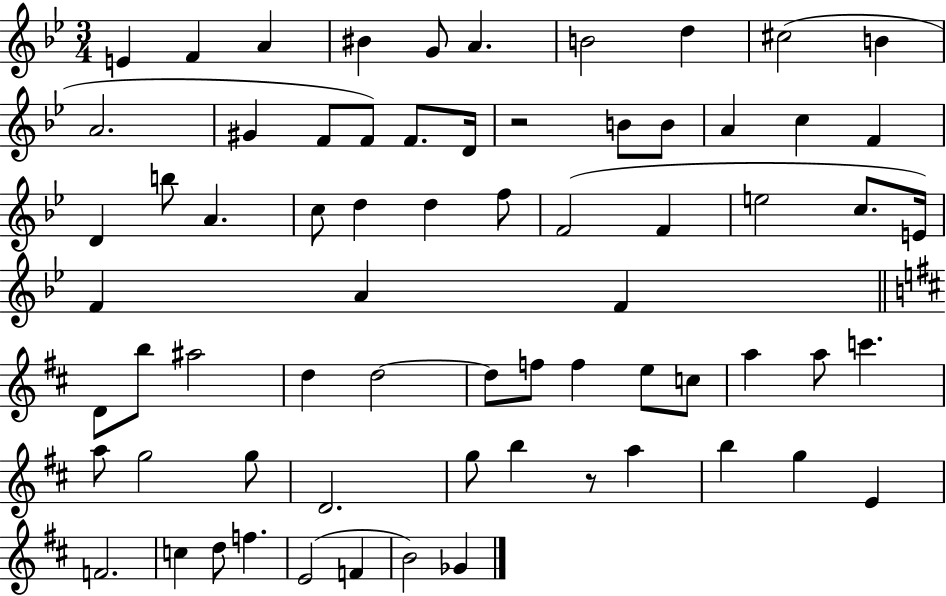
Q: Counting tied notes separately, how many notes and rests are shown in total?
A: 69